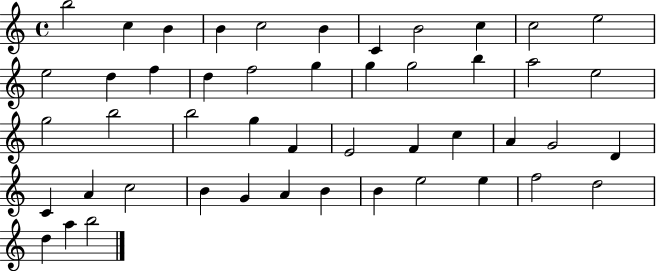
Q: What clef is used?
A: treble